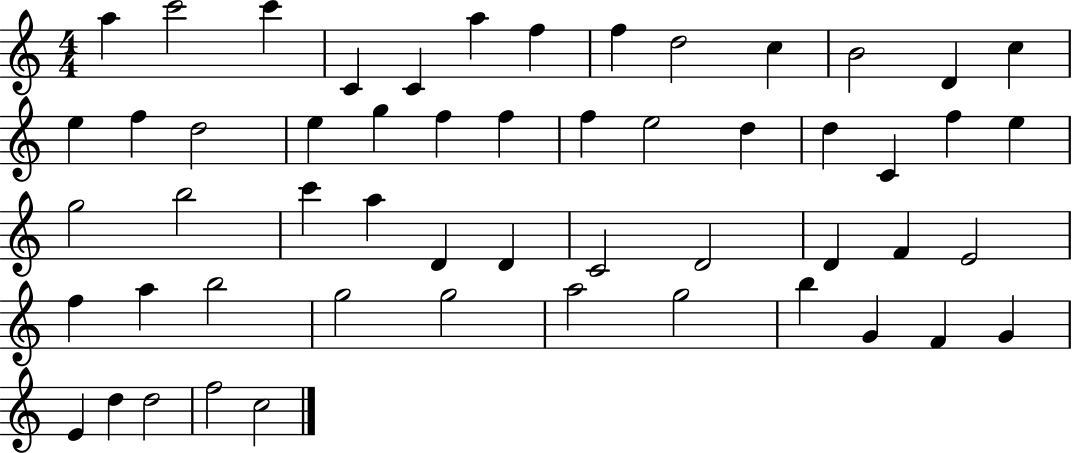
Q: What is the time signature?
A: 4/4